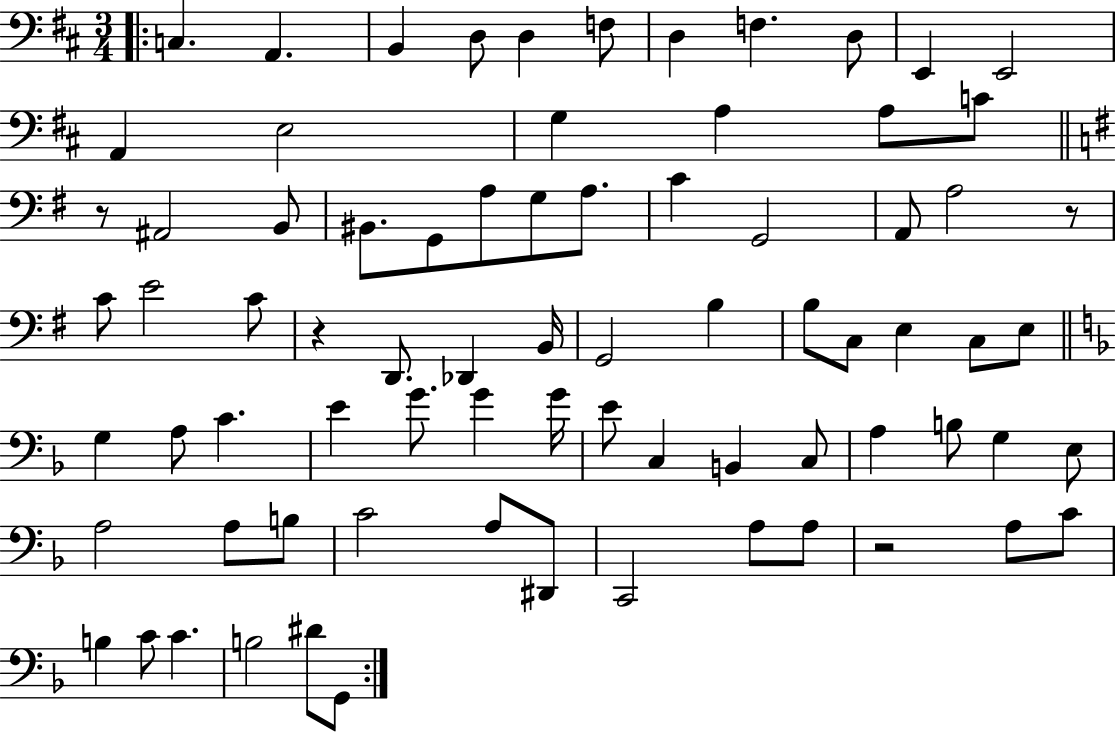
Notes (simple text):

C3/q. A2/q. B2/q D3/e D3/q F3/e D3/q F3/q. D3/e E2/q E2/h A2/q E3/h G3/q A3/q A3/e C4/e R/e A#2/h B2/e B#2/e. G2/e A3/e G3/e A3/e. C4/q G2/h A2/e A3/h R/e C4/e E4/h C4/e R/q D2/e. Db2/q B2/s G2/h B3/q B3/e C3/e E3/q C3/e E3/e G3/q A3/e C4/q. E4/q G4/e. G4/q G4/s E4/e C3/q B2/q C3/e A3/q B3/e G3/q E3/e A3/h A3/e B3/e C4/h A3/e D#2/e C2/h A3/e A3/e R/h A3/e C4/e B3/q C4/e C4/q. B3/h D#4/e G2/e